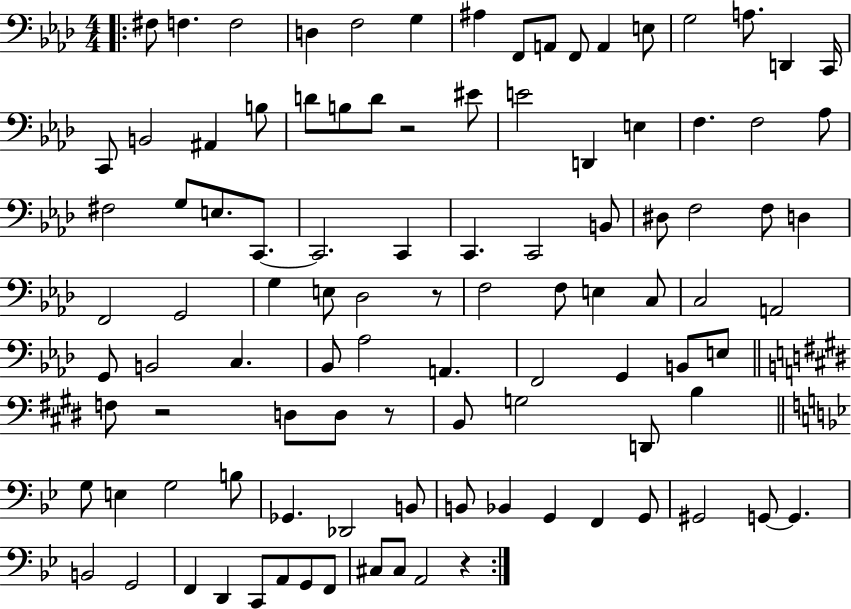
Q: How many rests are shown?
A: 5